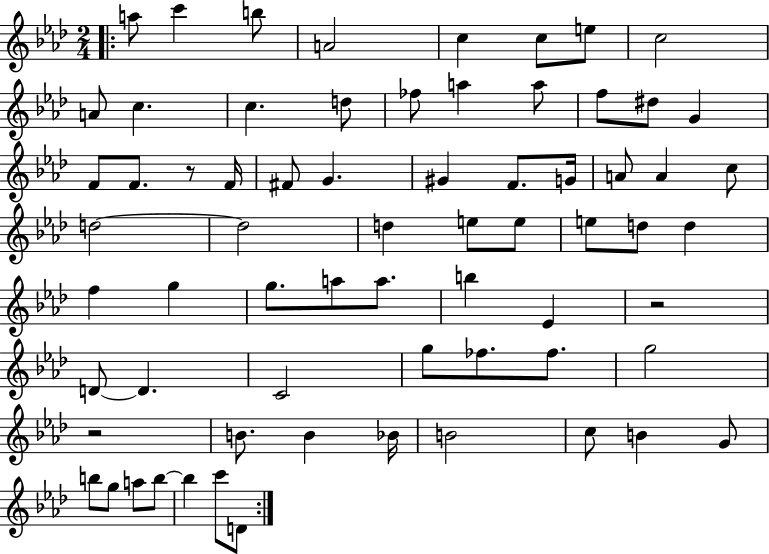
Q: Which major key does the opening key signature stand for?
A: Ab major